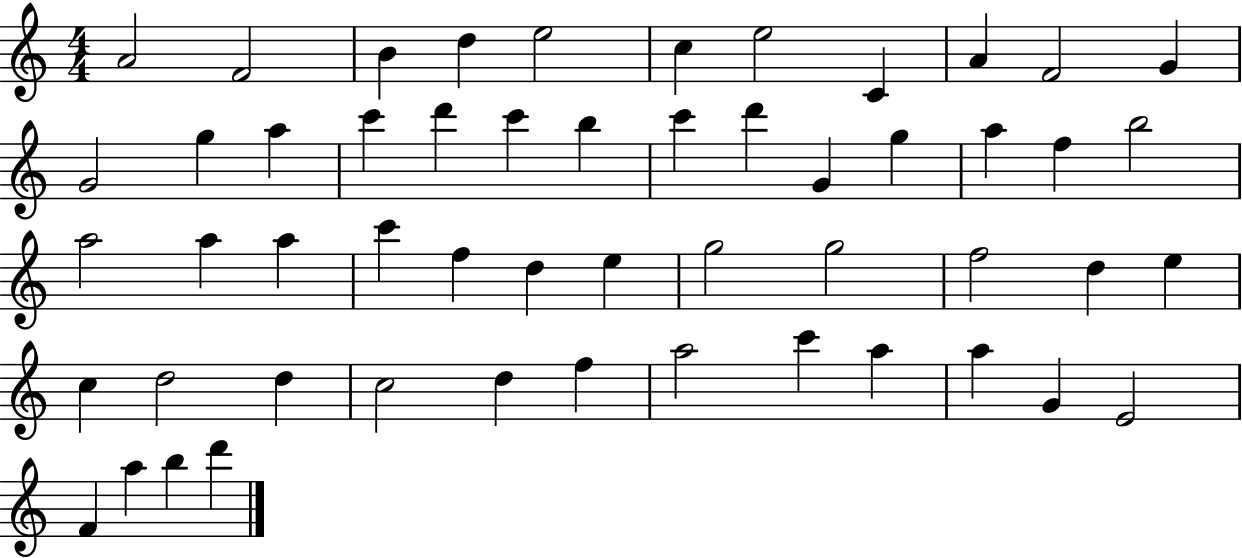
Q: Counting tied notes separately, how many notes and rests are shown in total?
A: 53